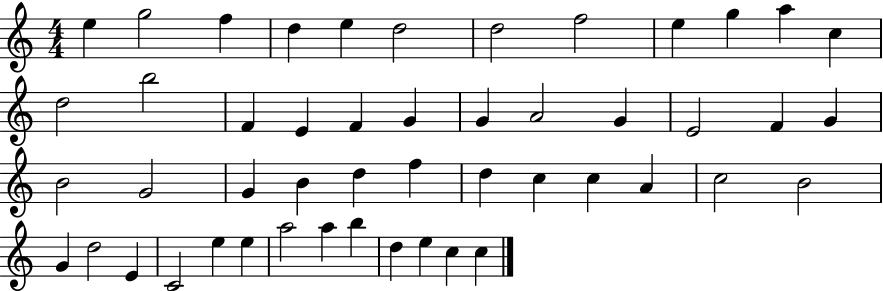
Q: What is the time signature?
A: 4/4